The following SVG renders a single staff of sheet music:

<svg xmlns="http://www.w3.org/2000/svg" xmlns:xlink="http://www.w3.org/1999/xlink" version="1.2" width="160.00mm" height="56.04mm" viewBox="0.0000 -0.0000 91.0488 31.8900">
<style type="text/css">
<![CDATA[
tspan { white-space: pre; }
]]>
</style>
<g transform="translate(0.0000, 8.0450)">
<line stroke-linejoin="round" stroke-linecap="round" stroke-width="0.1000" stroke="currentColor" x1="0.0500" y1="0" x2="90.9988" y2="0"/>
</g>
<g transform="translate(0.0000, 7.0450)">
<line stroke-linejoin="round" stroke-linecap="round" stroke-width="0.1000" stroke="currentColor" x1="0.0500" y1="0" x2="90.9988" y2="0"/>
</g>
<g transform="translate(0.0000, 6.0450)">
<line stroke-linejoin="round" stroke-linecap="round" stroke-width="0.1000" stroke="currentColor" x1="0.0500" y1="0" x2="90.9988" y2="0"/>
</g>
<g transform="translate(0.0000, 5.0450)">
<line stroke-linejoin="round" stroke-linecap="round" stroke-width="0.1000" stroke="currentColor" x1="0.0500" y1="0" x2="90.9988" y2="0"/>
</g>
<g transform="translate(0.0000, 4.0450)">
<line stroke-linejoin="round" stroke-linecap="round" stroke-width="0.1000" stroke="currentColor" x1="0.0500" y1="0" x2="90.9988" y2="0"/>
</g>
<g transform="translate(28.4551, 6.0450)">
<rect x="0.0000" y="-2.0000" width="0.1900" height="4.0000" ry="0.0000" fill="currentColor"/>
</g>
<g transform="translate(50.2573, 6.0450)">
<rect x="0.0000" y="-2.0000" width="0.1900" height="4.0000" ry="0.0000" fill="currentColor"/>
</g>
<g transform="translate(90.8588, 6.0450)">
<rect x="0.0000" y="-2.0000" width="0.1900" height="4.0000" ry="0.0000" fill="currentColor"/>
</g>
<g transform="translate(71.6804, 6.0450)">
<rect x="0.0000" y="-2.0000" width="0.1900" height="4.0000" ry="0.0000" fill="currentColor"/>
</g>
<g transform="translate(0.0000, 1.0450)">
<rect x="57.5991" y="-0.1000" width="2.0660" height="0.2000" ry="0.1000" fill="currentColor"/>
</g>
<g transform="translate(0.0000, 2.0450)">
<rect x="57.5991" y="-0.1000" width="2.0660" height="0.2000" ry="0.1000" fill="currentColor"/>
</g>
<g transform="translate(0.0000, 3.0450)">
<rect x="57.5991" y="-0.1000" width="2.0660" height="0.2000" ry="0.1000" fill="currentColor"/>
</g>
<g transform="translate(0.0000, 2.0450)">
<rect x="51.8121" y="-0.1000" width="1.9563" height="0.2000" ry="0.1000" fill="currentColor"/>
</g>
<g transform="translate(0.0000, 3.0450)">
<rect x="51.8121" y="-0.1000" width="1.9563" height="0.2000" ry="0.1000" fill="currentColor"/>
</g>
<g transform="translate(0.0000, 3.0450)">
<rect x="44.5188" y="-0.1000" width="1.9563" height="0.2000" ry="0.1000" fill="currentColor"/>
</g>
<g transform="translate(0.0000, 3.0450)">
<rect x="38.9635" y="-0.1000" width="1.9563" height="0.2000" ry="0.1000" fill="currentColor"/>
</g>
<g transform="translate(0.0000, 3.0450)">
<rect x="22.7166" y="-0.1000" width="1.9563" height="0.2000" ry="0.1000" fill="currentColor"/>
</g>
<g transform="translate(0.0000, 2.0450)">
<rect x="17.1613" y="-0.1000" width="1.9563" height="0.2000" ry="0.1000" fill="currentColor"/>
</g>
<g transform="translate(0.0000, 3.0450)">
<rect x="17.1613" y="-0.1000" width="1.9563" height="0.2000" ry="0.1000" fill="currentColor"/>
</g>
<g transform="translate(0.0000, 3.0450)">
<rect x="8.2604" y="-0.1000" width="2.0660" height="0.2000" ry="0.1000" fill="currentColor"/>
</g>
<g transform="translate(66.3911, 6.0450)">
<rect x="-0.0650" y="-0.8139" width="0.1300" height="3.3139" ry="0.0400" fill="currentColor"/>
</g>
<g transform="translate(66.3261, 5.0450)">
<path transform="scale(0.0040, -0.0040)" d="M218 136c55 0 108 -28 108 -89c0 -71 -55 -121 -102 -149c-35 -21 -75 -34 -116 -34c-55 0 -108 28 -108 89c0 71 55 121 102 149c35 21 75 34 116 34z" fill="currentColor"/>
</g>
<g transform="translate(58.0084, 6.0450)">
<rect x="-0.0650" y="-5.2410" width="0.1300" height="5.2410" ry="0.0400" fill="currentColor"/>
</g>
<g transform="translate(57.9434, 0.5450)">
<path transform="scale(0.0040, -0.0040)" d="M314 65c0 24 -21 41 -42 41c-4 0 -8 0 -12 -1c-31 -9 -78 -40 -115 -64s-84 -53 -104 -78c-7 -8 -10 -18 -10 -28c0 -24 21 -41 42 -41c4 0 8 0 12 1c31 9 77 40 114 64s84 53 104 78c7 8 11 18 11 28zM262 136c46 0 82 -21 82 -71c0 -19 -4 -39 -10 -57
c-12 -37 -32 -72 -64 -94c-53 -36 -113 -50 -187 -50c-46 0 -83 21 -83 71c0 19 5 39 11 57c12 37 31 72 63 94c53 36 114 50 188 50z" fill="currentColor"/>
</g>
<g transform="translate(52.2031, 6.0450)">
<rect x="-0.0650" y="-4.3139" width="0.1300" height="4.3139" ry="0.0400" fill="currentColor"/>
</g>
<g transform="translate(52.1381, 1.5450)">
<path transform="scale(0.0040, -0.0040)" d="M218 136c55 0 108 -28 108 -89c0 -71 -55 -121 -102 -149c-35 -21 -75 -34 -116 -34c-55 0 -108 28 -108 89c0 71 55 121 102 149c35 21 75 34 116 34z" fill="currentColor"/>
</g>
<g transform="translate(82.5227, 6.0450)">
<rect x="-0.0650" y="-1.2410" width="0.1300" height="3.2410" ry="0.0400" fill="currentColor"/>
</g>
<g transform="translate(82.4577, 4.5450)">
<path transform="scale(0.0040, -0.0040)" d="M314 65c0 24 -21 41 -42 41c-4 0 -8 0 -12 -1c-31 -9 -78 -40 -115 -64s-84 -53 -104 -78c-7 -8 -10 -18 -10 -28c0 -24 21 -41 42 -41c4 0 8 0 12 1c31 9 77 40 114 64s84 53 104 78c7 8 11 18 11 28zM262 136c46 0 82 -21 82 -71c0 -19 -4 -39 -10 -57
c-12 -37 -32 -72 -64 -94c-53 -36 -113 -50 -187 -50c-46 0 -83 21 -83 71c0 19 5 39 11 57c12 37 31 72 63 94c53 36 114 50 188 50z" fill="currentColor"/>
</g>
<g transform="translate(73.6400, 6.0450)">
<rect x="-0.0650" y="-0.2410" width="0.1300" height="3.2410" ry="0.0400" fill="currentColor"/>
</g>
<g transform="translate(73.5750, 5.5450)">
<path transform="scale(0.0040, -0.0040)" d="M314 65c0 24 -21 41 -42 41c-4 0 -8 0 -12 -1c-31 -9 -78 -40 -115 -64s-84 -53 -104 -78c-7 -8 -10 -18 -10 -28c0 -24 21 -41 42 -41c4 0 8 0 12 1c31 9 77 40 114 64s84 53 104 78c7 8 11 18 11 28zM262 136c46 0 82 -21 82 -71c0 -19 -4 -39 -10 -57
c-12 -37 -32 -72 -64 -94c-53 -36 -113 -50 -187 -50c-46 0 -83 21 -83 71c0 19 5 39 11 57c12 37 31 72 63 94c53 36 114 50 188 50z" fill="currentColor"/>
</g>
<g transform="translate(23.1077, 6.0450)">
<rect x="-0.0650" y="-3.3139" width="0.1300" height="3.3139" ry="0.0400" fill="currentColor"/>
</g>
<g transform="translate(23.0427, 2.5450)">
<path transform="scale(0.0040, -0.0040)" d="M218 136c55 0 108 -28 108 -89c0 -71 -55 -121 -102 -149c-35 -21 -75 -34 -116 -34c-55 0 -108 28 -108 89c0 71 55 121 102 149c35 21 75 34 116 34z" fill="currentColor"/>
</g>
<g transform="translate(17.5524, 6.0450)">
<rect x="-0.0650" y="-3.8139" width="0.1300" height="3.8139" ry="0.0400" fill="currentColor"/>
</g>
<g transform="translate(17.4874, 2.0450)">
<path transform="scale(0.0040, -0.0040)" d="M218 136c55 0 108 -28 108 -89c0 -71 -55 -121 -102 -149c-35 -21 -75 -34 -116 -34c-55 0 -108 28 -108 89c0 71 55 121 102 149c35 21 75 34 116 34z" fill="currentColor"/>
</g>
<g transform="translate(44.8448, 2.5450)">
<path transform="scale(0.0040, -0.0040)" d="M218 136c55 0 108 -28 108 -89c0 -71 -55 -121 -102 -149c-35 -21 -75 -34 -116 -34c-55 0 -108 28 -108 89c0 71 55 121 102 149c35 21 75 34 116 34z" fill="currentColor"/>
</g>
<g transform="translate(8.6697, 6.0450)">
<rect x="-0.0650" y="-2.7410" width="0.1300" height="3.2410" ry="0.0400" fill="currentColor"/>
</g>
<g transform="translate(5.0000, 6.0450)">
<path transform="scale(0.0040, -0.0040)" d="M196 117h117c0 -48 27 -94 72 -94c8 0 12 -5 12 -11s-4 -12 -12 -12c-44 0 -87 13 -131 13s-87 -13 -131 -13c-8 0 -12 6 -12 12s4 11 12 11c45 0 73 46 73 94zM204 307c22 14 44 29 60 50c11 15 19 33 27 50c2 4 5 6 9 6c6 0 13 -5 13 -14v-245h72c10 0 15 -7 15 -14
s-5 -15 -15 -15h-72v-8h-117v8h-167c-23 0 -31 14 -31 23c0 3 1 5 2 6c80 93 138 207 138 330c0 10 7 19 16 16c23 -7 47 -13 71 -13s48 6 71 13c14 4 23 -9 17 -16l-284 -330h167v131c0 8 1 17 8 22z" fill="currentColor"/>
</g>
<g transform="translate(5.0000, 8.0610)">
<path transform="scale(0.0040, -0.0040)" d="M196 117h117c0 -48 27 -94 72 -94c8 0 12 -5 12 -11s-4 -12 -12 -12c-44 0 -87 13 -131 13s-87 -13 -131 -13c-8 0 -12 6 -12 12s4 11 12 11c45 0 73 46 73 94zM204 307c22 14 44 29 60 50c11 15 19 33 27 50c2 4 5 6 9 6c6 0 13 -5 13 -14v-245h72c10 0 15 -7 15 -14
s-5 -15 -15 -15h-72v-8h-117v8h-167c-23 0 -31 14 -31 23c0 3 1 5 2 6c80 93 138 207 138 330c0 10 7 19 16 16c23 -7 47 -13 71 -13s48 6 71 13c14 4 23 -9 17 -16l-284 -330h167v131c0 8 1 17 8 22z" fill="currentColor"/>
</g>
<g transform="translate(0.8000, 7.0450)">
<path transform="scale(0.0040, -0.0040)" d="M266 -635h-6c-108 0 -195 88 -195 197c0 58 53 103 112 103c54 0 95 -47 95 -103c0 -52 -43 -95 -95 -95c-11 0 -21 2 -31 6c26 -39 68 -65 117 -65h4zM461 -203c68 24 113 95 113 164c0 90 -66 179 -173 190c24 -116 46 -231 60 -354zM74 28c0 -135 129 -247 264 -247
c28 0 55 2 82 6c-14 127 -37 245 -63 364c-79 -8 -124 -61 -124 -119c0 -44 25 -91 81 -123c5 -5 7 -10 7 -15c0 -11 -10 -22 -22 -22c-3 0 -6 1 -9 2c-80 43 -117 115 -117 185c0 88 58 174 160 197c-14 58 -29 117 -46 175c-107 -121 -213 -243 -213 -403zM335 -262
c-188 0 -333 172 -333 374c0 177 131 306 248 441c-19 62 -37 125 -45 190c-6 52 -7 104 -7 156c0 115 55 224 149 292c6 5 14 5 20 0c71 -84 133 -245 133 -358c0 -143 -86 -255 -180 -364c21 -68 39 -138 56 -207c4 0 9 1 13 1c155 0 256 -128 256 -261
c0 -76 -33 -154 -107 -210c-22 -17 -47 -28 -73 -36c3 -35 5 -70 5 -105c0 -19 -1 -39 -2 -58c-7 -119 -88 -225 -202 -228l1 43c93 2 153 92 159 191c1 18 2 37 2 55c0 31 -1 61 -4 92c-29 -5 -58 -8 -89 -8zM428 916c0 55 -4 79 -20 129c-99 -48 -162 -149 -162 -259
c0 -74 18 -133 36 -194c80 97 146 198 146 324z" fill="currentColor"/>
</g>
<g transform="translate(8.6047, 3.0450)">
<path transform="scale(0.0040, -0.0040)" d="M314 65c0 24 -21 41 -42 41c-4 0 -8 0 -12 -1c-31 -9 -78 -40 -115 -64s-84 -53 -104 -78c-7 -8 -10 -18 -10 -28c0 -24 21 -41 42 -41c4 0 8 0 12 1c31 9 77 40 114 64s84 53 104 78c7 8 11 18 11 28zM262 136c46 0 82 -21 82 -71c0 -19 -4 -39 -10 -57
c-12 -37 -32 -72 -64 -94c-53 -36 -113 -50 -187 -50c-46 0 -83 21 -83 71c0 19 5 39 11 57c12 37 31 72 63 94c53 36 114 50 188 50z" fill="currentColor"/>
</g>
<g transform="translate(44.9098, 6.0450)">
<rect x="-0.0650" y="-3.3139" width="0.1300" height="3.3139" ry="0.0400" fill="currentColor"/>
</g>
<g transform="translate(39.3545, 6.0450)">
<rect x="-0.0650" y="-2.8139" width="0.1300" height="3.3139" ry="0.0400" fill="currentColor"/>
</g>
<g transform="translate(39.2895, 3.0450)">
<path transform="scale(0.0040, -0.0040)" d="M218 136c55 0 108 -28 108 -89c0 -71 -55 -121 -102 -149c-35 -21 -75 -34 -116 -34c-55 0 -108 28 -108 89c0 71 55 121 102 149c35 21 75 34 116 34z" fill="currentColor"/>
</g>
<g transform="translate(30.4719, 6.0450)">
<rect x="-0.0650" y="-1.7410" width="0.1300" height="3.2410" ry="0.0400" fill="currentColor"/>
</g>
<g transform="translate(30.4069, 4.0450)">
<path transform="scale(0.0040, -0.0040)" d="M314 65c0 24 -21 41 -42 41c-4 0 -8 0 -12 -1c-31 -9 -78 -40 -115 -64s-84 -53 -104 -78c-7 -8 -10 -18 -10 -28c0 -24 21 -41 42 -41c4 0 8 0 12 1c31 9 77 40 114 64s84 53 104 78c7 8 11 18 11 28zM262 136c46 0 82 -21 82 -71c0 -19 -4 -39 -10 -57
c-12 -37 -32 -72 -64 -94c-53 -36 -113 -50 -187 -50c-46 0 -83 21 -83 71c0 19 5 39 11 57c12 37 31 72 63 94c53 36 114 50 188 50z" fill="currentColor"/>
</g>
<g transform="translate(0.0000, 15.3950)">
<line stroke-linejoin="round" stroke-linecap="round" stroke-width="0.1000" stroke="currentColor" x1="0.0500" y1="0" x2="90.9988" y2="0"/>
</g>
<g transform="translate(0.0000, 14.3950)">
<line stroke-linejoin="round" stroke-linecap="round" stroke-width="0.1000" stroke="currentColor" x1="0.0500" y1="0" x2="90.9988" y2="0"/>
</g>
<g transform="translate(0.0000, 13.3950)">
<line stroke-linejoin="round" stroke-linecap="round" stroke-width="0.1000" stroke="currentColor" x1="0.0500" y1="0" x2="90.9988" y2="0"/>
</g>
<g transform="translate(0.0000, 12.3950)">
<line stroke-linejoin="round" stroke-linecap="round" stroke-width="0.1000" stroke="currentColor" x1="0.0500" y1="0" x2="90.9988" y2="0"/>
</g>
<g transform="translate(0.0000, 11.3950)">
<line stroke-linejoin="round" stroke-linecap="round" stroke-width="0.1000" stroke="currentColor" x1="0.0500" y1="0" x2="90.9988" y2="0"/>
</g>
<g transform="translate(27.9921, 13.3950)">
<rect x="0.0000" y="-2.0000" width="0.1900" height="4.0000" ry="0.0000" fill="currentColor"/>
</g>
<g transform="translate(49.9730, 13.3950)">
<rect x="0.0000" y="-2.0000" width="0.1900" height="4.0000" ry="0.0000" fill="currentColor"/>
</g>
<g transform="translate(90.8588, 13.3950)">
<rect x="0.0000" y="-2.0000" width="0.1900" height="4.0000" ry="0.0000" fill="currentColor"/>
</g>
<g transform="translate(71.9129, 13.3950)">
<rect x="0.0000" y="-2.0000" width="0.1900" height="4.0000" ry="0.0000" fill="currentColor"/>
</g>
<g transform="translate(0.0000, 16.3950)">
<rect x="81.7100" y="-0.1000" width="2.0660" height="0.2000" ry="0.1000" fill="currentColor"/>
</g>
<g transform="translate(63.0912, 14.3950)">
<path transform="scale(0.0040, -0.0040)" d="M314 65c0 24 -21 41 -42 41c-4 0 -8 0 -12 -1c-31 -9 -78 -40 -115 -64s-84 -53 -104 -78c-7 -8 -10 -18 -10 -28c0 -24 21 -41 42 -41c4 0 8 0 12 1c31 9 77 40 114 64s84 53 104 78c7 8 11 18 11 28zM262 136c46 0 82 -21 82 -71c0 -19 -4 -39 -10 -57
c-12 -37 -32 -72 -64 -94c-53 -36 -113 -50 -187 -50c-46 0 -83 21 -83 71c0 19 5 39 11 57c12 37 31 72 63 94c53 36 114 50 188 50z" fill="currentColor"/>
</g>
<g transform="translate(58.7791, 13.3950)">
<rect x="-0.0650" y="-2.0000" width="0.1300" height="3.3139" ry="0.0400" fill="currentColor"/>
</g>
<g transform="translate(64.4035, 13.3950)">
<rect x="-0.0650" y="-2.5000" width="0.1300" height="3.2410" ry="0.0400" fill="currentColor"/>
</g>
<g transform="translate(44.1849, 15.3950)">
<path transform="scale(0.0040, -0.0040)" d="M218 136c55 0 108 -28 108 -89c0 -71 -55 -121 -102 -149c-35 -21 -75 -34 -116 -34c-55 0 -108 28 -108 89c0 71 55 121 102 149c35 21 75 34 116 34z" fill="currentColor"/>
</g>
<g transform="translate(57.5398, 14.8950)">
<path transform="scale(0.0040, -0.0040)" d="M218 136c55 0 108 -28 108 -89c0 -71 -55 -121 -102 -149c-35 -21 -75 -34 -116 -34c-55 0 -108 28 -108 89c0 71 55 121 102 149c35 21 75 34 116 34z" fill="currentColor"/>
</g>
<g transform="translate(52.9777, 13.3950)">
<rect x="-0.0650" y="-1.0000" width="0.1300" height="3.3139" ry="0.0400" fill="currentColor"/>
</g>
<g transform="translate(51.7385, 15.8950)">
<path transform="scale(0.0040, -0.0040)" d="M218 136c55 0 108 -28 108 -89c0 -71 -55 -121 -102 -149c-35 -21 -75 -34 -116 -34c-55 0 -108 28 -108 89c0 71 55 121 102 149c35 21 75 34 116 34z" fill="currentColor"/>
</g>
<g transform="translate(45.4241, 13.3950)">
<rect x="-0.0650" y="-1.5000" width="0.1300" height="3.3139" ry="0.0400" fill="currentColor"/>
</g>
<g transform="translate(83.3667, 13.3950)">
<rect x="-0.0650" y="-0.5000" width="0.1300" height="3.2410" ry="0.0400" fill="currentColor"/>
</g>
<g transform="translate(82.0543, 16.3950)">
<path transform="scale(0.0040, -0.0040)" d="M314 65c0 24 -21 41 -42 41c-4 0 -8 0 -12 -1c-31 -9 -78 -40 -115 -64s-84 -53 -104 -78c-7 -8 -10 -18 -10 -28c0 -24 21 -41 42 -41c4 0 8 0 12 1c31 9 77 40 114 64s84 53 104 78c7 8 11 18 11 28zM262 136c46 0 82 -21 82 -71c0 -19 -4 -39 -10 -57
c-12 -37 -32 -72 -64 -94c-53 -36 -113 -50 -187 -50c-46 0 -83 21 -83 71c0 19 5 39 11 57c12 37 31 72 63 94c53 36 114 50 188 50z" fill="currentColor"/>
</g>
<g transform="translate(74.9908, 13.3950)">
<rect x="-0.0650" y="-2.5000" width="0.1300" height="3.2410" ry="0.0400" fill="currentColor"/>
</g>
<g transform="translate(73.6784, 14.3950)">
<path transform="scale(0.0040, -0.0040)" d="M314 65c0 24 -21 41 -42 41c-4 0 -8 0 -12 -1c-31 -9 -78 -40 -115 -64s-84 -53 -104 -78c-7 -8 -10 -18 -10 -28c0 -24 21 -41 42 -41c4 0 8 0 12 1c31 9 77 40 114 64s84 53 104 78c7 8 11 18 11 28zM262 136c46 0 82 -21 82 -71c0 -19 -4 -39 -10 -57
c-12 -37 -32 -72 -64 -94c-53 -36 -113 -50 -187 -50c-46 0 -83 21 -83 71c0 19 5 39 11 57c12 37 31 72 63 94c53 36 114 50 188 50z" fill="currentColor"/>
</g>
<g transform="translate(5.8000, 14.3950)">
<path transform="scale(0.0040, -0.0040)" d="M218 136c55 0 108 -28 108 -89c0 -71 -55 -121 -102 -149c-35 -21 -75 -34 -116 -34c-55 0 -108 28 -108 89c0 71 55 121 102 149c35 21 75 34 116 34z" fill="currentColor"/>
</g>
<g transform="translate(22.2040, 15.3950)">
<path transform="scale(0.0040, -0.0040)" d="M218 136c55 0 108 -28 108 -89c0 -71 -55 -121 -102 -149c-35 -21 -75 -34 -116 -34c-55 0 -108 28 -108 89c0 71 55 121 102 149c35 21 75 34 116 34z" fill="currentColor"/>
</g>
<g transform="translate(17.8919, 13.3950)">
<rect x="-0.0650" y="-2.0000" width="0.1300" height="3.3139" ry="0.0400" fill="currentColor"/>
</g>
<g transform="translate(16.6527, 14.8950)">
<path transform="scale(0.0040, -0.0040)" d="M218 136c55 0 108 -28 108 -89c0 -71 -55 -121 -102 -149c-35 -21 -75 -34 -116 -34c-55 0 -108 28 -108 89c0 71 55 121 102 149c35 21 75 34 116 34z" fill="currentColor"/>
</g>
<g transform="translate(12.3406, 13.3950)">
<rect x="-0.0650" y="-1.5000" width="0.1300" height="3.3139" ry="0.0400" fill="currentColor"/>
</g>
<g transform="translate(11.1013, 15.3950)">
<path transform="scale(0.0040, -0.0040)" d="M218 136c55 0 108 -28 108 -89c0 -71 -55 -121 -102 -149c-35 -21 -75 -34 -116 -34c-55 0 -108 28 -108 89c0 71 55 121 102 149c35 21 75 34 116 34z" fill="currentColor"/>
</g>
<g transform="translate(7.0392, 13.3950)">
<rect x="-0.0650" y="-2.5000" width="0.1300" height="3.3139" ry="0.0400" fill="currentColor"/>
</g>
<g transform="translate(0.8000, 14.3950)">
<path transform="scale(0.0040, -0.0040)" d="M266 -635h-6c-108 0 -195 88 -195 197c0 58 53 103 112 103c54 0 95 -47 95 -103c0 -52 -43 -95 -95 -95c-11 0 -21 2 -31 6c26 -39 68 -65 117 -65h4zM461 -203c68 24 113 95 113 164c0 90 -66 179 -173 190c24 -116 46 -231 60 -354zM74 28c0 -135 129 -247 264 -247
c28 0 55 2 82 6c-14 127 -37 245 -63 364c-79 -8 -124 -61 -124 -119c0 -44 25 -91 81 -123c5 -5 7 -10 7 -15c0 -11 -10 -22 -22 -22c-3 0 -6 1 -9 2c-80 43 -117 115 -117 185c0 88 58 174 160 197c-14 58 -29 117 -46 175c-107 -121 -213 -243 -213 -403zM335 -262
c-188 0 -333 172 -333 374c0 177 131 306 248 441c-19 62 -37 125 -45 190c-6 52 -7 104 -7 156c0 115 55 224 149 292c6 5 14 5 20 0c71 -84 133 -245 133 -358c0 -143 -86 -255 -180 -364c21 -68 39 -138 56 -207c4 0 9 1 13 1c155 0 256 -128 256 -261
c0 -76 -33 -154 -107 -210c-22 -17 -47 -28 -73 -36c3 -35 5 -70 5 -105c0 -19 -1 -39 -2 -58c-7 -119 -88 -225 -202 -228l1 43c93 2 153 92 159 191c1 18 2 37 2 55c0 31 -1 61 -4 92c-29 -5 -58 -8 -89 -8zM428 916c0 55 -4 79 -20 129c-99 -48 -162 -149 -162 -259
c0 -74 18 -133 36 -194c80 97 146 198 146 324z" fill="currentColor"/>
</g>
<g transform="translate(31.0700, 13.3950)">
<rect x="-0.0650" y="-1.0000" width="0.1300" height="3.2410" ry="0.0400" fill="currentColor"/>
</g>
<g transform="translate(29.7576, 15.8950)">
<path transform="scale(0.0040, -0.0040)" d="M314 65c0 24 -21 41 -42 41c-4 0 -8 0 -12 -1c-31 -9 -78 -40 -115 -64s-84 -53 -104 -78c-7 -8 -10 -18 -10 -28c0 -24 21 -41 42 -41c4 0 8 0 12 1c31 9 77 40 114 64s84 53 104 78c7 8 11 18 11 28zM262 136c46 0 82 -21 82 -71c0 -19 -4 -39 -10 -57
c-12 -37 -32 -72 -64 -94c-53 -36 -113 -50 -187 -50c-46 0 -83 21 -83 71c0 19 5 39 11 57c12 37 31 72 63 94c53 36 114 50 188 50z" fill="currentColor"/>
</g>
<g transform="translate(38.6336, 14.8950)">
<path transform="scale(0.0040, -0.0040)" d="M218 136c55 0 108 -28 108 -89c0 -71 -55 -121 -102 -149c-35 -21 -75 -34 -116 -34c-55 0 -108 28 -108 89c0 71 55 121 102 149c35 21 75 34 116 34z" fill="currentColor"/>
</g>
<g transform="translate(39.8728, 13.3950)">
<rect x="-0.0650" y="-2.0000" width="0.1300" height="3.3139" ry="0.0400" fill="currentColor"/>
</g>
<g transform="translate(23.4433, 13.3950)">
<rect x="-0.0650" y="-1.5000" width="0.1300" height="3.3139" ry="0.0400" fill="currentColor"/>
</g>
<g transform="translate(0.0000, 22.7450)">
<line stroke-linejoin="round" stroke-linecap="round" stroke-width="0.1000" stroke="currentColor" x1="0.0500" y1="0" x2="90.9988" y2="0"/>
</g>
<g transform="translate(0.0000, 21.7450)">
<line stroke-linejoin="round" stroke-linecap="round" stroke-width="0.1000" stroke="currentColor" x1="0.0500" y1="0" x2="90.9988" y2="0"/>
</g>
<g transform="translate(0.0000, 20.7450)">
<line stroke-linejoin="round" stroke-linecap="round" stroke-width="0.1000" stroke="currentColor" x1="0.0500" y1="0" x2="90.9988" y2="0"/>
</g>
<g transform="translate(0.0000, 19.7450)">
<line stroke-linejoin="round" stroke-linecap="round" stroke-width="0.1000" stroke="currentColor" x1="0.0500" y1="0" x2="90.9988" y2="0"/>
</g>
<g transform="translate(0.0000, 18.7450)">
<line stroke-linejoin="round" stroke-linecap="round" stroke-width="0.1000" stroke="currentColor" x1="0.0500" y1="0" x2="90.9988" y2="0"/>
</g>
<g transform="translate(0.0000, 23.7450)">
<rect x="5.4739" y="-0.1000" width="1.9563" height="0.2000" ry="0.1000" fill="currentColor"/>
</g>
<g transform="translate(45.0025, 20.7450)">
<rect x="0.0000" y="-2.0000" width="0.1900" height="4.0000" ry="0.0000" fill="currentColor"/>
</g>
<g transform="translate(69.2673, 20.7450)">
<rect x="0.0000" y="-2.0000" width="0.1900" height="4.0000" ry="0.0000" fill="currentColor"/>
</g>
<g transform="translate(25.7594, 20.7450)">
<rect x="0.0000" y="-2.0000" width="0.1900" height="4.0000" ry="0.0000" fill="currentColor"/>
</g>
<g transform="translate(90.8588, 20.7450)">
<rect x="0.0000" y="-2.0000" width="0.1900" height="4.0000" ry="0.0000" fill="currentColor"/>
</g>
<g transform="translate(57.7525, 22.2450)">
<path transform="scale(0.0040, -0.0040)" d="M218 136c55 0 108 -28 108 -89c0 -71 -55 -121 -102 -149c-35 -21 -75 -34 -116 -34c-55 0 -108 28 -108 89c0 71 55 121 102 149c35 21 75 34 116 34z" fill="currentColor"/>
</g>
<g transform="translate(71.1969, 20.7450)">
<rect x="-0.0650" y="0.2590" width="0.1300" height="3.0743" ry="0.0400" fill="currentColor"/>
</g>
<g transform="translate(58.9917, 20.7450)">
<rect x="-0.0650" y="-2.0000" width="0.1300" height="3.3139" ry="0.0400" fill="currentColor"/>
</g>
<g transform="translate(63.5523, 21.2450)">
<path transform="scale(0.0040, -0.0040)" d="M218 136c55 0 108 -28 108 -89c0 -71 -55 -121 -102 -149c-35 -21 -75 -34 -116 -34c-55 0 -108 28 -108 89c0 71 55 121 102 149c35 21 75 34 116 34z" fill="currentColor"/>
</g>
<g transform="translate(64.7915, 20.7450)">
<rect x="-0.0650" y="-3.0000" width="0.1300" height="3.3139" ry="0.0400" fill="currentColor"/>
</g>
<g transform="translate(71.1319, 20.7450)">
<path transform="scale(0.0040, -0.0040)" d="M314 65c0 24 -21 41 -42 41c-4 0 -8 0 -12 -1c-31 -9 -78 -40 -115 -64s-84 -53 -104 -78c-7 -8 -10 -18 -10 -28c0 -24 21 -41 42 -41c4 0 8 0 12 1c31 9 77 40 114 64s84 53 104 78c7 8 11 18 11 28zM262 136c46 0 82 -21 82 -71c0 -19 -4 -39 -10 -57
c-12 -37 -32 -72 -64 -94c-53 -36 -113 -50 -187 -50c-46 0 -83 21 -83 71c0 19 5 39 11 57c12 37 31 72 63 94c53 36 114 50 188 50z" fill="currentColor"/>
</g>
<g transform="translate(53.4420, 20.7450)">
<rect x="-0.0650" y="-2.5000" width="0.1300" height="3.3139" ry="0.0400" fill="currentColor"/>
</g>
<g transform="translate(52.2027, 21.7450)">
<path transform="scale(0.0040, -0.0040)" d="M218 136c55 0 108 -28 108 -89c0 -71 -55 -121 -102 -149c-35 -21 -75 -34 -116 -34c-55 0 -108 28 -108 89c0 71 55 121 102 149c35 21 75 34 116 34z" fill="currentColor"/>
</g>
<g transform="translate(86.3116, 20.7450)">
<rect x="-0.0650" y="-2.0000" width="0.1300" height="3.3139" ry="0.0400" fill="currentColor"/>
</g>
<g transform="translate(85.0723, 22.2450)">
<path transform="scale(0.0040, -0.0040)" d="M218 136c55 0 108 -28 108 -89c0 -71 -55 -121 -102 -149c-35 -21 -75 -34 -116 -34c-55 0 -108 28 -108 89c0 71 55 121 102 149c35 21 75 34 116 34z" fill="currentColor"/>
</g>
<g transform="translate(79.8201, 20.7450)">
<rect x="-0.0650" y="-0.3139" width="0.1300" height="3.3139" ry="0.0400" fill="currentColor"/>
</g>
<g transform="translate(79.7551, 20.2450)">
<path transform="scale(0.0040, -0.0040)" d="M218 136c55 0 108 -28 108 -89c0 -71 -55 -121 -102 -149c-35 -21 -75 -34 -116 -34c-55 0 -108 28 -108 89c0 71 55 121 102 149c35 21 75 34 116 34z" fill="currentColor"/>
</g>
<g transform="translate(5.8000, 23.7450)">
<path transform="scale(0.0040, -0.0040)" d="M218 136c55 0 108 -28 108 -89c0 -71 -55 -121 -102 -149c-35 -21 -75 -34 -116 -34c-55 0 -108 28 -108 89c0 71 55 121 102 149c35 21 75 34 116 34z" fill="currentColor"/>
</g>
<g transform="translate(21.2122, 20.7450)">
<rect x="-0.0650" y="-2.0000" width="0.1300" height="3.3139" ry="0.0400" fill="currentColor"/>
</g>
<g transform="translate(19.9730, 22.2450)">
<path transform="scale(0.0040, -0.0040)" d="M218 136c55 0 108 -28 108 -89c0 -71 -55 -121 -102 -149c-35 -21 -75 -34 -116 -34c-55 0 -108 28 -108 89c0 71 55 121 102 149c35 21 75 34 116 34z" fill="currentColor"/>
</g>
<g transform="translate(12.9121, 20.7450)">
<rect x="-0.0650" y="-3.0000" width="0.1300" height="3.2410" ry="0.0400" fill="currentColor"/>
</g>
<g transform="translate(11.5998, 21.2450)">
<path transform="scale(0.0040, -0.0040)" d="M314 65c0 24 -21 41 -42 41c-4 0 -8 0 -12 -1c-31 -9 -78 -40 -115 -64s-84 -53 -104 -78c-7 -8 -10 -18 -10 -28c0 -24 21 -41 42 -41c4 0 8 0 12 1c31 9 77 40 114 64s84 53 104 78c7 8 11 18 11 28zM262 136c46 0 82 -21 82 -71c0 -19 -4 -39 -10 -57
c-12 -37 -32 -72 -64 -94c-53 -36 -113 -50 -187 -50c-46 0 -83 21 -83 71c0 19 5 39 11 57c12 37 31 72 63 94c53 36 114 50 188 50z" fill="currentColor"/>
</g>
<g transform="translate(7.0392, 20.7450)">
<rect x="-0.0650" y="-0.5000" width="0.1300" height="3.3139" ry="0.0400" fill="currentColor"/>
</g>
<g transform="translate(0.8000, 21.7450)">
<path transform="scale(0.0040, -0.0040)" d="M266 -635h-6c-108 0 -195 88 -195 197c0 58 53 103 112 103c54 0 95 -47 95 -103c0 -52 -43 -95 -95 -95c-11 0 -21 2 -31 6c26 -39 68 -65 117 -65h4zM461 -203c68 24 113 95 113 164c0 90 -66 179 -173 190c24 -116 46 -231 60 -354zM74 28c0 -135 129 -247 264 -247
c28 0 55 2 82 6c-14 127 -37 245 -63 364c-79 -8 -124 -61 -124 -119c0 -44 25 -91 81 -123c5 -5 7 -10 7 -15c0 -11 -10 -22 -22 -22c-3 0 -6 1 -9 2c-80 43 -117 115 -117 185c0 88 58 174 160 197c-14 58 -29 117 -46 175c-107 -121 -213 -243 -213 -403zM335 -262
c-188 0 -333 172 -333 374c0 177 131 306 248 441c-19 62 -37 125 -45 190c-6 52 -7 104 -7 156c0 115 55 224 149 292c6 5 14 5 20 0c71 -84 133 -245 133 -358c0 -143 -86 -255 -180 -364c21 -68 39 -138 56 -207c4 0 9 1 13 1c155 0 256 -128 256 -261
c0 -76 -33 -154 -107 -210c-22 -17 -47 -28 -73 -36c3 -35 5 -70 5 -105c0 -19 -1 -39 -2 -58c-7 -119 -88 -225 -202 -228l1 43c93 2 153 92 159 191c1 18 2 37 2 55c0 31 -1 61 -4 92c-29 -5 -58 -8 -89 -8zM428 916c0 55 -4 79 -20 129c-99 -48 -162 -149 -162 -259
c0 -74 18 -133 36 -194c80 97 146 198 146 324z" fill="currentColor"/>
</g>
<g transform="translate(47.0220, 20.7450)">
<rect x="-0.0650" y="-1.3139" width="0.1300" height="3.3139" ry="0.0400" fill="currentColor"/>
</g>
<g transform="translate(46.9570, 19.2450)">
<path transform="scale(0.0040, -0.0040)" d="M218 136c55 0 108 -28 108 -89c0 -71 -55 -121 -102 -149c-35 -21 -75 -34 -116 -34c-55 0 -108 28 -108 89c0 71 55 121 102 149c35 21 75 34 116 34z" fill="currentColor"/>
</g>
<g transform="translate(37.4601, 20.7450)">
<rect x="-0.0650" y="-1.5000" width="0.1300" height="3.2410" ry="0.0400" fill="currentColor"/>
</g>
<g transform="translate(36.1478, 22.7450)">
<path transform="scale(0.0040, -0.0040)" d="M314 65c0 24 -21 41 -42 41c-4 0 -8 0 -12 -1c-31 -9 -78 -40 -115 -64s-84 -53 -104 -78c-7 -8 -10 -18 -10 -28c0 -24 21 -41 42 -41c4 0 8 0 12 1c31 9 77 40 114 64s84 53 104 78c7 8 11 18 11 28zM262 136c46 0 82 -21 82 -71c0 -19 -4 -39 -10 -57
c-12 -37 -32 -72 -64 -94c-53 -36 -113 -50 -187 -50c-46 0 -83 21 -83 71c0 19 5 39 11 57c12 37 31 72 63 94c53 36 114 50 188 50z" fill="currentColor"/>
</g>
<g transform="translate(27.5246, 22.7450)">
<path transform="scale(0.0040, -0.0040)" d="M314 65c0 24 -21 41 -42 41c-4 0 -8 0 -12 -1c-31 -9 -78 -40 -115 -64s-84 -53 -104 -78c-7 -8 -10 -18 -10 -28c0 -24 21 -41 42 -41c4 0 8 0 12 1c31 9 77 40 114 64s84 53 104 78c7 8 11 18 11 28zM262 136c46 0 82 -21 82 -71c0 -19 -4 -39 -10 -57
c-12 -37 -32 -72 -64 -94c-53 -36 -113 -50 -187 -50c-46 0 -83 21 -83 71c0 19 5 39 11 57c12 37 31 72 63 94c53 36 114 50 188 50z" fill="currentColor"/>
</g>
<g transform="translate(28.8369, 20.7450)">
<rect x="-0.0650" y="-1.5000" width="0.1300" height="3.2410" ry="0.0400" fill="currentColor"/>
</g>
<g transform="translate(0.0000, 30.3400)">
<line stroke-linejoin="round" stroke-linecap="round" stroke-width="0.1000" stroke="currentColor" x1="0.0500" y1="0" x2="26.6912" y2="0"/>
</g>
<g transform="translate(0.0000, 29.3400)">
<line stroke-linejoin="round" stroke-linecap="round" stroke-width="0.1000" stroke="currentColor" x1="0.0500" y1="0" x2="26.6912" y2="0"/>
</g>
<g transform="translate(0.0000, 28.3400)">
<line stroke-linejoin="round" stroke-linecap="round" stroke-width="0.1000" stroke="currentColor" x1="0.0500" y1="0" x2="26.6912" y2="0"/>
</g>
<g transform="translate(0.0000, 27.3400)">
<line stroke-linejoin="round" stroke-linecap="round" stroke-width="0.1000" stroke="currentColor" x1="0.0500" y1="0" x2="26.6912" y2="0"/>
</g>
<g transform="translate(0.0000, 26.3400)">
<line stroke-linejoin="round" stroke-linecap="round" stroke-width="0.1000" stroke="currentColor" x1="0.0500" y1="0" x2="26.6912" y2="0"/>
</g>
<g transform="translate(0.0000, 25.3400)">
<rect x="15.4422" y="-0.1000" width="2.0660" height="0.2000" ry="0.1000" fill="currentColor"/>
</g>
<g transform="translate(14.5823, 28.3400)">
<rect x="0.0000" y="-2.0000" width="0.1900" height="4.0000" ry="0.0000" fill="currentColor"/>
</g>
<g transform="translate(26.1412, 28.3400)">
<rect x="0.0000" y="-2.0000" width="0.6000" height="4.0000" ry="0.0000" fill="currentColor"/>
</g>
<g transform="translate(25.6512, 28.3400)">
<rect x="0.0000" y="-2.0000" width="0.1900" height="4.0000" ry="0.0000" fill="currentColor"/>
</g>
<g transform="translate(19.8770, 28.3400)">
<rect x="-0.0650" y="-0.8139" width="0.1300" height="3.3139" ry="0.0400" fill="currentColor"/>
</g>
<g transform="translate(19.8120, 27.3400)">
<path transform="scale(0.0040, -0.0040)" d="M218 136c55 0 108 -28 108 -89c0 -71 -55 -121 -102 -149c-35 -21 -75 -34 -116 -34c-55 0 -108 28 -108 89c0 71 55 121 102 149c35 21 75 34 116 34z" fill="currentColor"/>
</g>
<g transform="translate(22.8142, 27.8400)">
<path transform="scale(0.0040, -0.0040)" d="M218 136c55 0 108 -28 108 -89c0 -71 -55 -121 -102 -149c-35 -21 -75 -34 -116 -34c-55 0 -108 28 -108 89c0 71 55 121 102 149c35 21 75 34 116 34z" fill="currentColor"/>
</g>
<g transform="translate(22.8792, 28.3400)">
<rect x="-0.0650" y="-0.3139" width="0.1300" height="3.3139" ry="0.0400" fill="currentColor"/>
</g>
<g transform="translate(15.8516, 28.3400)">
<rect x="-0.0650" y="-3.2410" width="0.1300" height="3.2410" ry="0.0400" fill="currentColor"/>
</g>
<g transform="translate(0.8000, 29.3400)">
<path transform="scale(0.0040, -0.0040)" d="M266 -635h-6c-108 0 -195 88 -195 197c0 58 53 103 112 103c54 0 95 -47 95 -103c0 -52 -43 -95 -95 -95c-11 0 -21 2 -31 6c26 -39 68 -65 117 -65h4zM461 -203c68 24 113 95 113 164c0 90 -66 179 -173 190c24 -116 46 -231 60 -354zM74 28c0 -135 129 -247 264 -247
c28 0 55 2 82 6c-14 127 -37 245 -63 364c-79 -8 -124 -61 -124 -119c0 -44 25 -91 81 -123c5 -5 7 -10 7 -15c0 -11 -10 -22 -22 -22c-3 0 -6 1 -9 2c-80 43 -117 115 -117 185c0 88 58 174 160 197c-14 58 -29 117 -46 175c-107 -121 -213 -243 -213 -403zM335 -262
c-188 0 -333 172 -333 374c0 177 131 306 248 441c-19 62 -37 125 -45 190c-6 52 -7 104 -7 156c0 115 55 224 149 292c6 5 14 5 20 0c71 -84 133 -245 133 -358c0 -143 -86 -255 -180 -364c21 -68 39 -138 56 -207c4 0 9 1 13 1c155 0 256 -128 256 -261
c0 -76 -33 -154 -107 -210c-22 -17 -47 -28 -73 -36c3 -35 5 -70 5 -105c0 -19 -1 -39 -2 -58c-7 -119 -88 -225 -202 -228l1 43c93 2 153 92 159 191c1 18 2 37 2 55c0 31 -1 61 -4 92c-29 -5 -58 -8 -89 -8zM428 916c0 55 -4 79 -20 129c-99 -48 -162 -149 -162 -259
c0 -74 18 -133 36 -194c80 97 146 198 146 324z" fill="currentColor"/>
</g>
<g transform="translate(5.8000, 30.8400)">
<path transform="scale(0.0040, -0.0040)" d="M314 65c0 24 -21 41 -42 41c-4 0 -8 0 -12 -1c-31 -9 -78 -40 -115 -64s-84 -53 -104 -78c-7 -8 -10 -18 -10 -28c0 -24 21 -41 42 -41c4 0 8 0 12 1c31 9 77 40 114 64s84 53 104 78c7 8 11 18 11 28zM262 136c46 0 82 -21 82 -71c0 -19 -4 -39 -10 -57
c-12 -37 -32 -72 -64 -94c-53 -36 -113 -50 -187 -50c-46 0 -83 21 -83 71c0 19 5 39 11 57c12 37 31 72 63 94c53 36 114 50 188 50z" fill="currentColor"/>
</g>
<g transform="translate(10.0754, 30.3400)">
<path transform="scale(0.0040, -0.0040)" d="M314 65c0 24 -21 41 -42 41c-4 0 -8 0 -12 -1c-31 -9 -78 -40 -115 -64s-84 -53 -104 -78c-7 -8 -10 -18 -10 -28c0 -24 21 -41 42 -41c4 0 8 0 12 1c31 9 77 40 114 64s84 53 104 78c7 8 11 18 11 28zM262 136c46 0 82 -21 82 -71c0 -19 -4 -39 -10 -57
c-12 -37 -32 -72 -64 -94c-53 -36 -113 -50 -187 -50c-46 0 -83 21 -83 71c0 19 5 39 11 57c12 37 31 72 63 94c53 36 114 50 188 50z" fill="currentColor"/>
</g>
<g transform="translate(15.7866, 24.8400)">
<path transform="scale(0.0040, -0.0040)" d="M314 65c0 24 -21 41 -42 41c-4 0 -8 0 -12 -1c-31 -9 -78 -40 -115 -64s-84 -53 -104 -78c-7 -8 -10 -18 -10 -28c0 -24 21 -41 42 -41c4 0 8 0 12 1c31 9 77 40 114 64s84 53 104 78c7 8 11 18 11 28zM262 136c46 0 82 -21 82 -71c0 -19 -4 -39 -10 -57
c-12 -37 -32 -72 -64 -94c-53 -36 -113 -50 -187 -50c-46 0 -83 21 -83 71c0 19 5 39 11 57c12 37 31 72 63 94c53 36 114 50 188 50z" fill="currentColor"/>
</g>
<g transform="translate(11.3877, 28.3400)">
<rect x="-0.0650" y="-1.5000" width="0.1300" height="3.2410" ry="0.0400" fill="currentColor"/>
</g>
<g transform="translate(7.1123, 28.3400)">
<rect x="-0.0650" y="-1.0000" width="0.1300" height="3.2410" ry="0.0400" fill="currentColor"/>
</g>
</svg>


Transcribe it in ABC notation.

X:1
T:
M:4/4
L:1/8
K:C
a4 c'2 b2 | f4 a2 b2 | d'2 f'4 d2 | c4 e4 |
G2 E2 F2 E2 | D4 F2 E2 | D2 F2 G4 | G4 C4 |
C2 A4 F2 | E4 E4 | e2 G2 F2 A2 | B4 c2 F2 |
D4 E4 | b4 d2 c2 |]